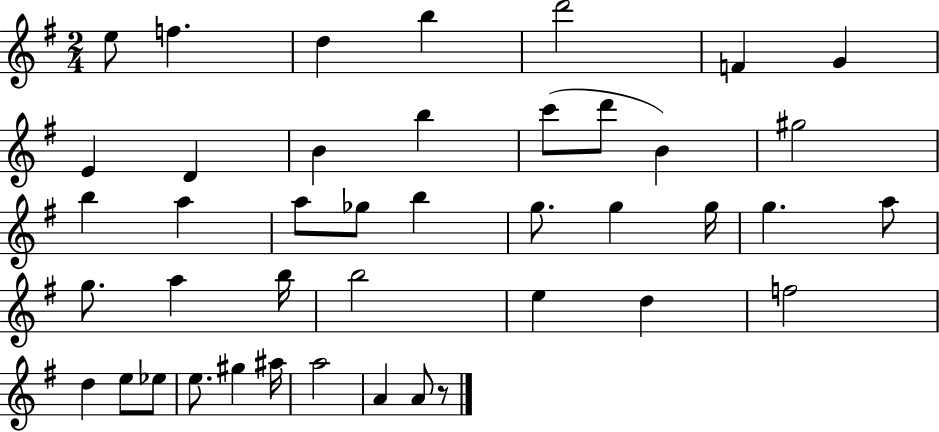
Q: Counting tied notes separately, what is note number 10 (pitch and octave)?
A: B4